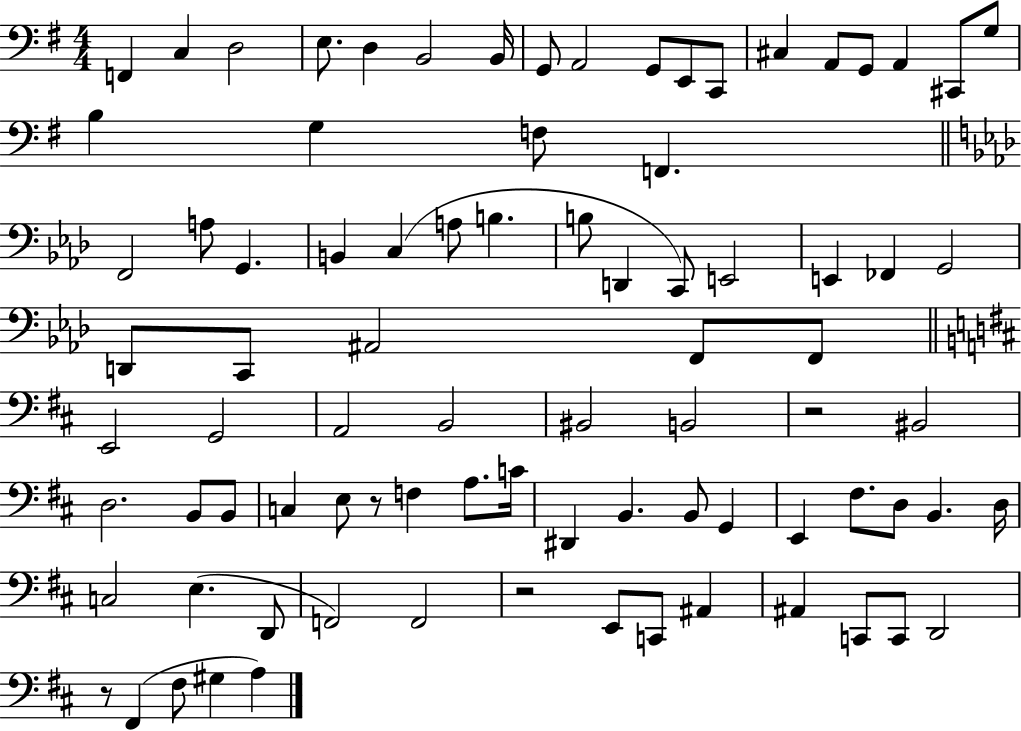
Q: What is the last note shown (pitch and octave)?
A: A3